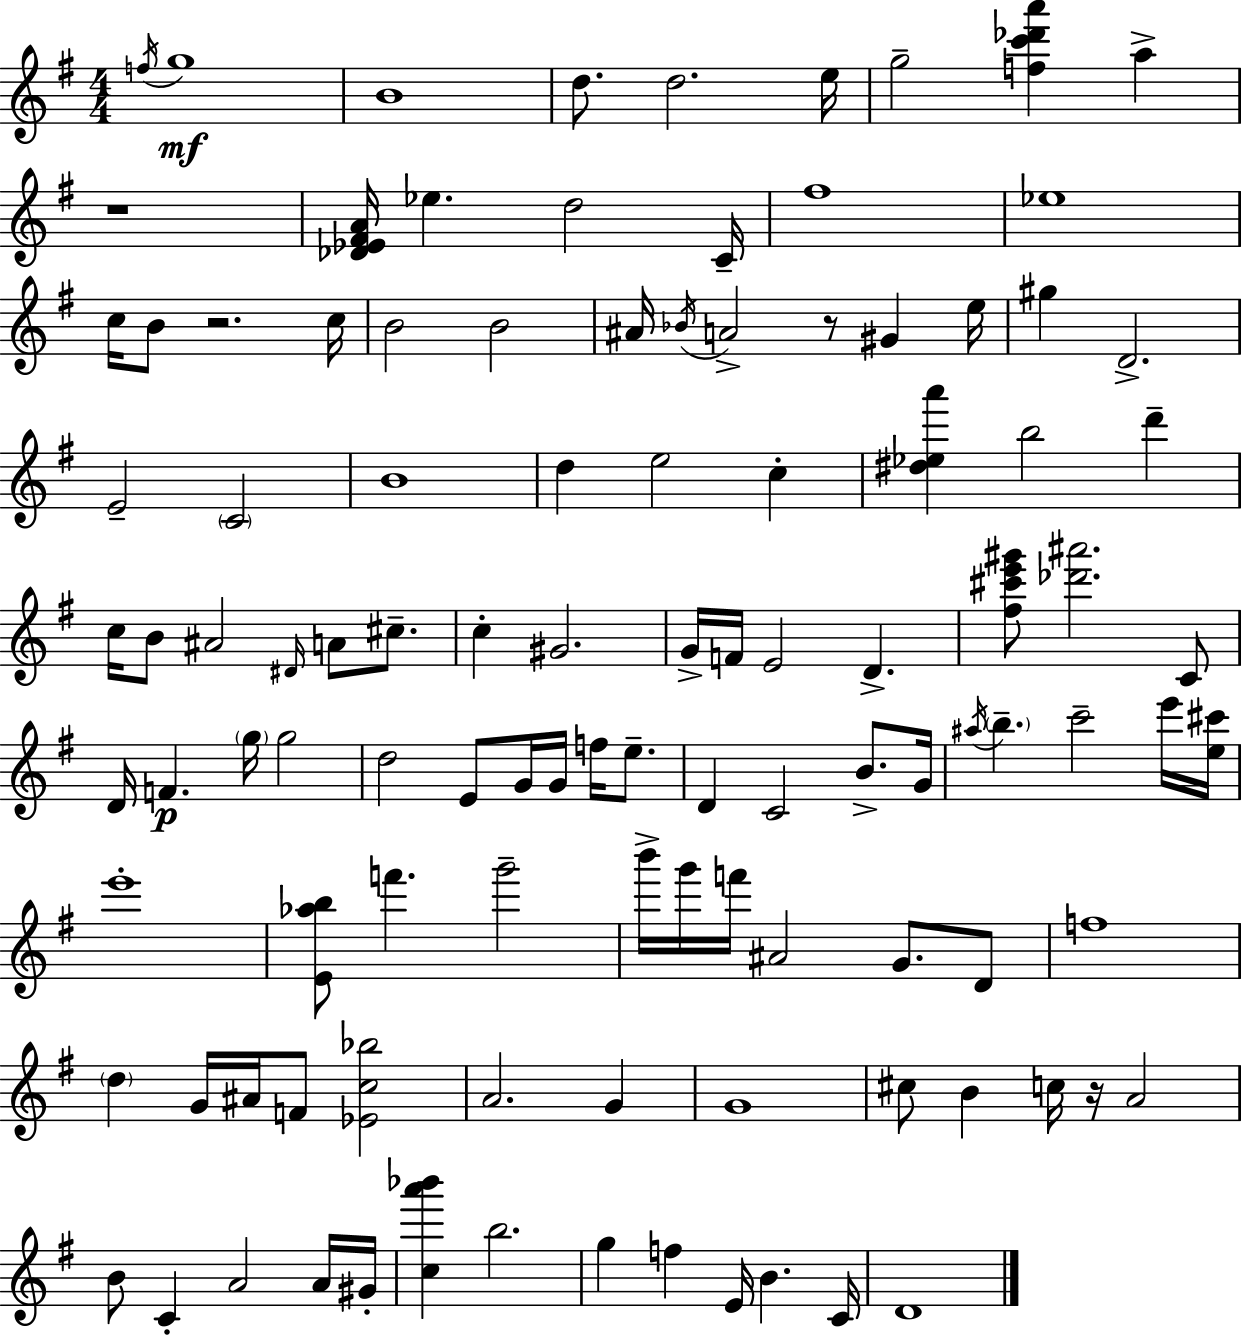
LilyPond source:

{
  \clef treble
  \numericTimeSignature
  \time 4/4
  \key e \minor
  \acciaccatura { f''16 }\mf g''1 | b'1 | d''8. d''2. e''16 | g''2-- <f'' c''' des''' a'''>4 a''4-> | \break r1 | <des' ees' fis' a'>16 ees''4. d''2 c'16-- | fis''1 | ees''1 | \break c''16 b'8 r2. c''16 | b'2 b'2 | ais'16 \acciaccatura { bes'16 } a'2-> r8 gis'4 e''16 | gis''4 d'2.-> | \break e'2-- \parenthesize c'2 | b'1 | d''4 e''2 c''4-. | <dis'' ees'' a'''>4 b''2 d'''4-- | \break c''16 b'8 ais'2 \grace { dis'16 } a'8 cis''8.-- | c''4-. gis'2. | g'16-> f'16 e'2 d'4.-> | <fis'' cis''' e''' gis'''>8 <des''' ais'''>2. c'8 | \break d'16 f'4.\p \parenthesize g''16 g''2 | d''2 e'8 g'16 g'16 f''16 e''8.-- | d'4 c'2 b'8.-> g'16 | \acciaccatura { ais''16 } \parenthesize b''4.-- c'''2-- e'''16 <e'' cis'''>16 | \break e'''1-. | <e' aes'' b''>8 f'''4. g'''2-- | b'''16-> g'''16 f'''16 ais'2 g'8. d'8 | f''1 | \break \parenthesize d''4 g'16 ais'16 f'8 <ees' c'' bes''>2 | a'2. g'4 | g'1 | cis''8 b'4 c''16 r16 a'2 | \break b'8 c'4-. a'2 a'16 gis'16-. | <c'' a''' bes'''>4 b''2. | g''4 f''4 e'16 b'4. c'16 | d'1 | \break \bar "|."
}